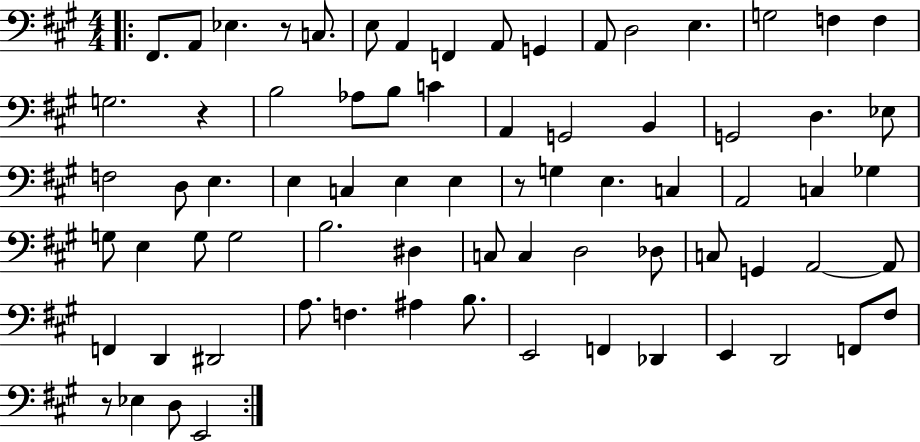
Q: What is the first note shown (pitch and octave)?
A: F#2